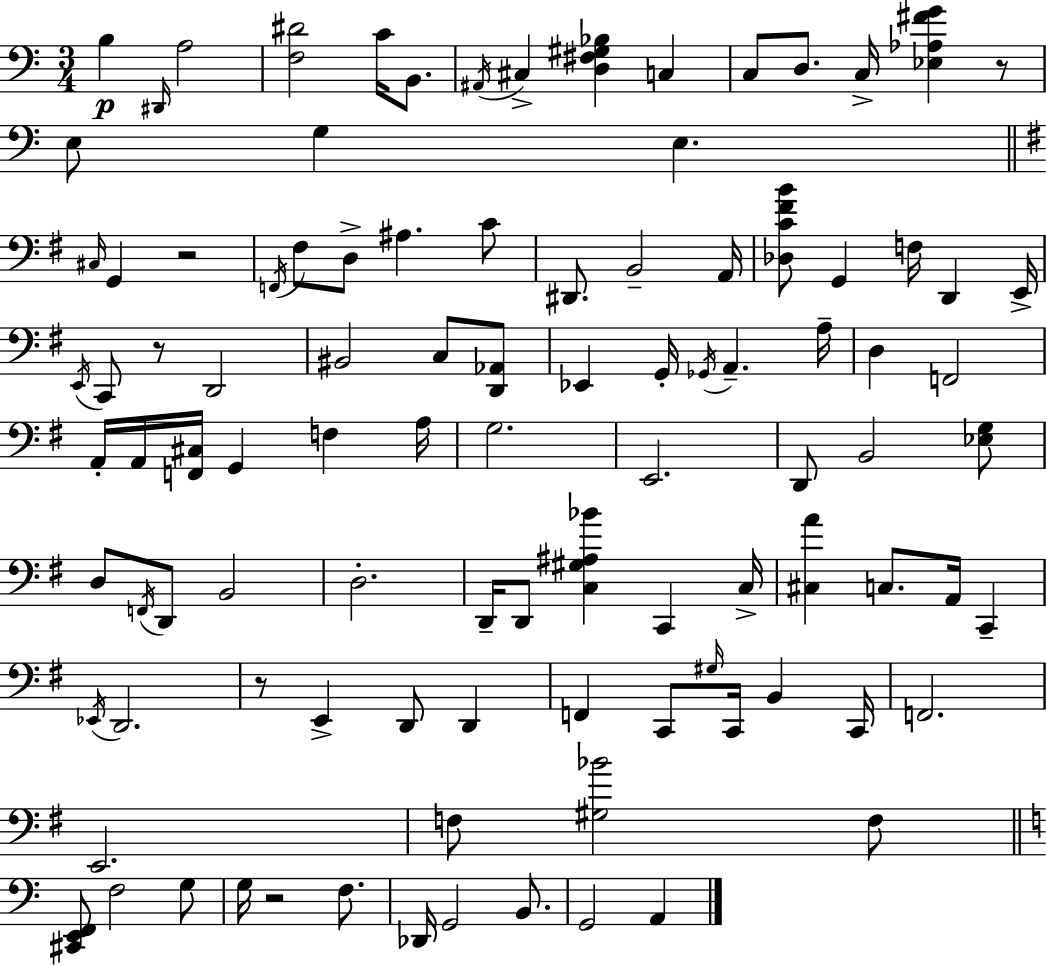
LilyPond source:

{
  \clef bass
  \numericTimeSignature
  \time 3/4
  \key c \major
  b4\p \grace { dis,16 } a2 | <f dis'>2 c'16 b,8. | \acciaccatura { ais,16 } cis4-> <d fis gis bes>4 c4 | c8 d8. c16-> <ees aes fis' g'>4 r8 | \break e8 g4 e4. | \bar "||" \break \key g \major \grace { cis16 } g,4 r2 | \acciaccatura { f,16 } fis8 d8-> ais4. c'8 | dis,8. b,2-- a,16 | <des c' fis' b'>8 g,4 f16 d,4 e,16-> | \break \acciaccatura { e,16 } c,8 r8 d,2 | bis,2 c8 <d, aes,>8 | ees,4 g,16-. \acciaccatura { ges,16 } a,4.-- a16-- | d4 f,2 | \break a,16-. a,16 <f, cis>16 g,4 f4 a16 | g2. | e,2. | d,8 b,2 <ees g>8 | \break d8 \acciaccatura { f,16 } d,8 b,2 | d2.-. | d,16-- d,8 <c gis ais bes'>4 c,4 c16-> | <cis a'>4 c8. a,16 c,4-- | \break \acciaccatura { ees,16 } d,2. | r8 e,4-> d,8 d,4 | f,4 c,8 \grace { gis16 } c,16 b,4 c,16 | f,2. | \break e,2. | f8 <gis bes'>2 f8 | \bar "||" \break \key a \minor <cis, e, f,>8 f2 g8 | g16 r2 f8. | des,16 g,2 b,8. | g,2 a,4 | \break \bar "|."
}